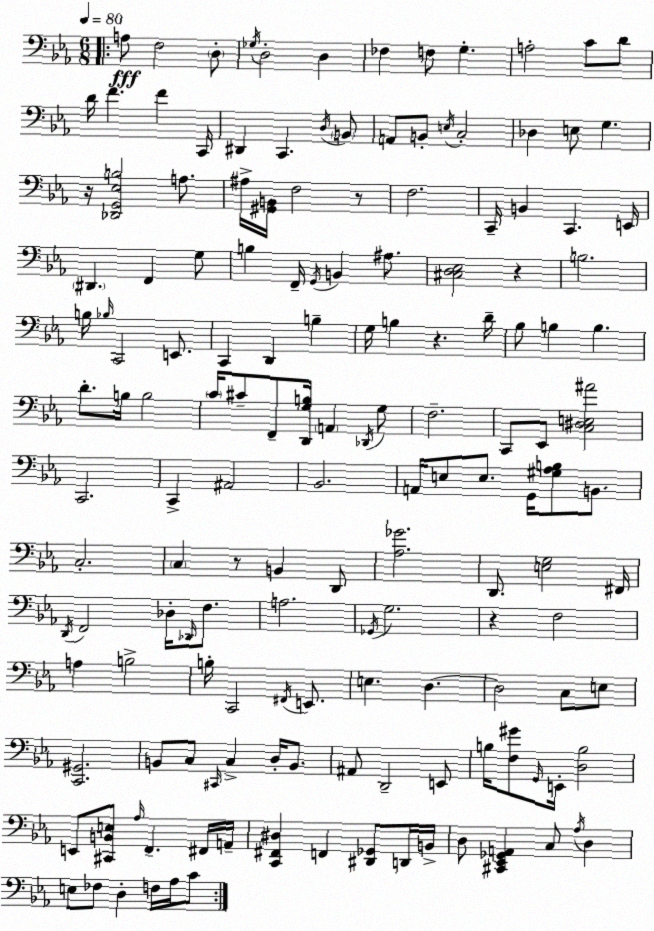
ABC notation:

X:1
T:
M:6/8
L:1/8
Q:1/4=80
K:Eb clef=bass
|: !fff!=A, F,4 .D, | {/_G,/2} .D,4 D,2 | _F,2 =F, .G,3 | .=A,4 C D |
D/2 F3 F2 C,,/2 | ^D,,2 C,,3 {/=D,/2} =B,, | =A,, .=B,, {/=E,/2} .C,4 | _D,2 =E, G,3 |
z/2 [_D,,G,,E,=B,]4 =A,3/2 | !accent!^A,/2 [^G,,=B,,]/2 F,4 z | F,6 | !tenuto!C,,/2 =B,,2 C,,3 =E,,/2 |
^D,,3 F,,2 G, | =B,2 !tenuto!F,,/2 {/G,,/2} =B,,2 ^A,3/2 | [^C,D,E,]4 z2 | =B,6 |
=B,/2 {_B,/2} C,,4 =E,,3/2 | C,,2 D,,2 !tenuto!=B,2 | G,/2 =B,2 z3 !tenuto!D/2 | B, =B,2 =B,3 |
.D3/2 =B,/2 =B,4 | C/2 !tenuto!^C !tenuto!F,, [D,,G,=B,]/2 =A,,2 {/_D,,/2} G, | !tenuto!F,6 | C,, E,, [C,^D,=E,^A]4 |
C,,6 | !accent!C,,2 ^A,,4 | B,,6 | =A,,/2 =E, =E,3/2 G,,/2 [^G,_A,=B,] =B,,3/2 |
.C,6 | C,2 z =B,,2 D,, | [A,_G]6 | D,,3/2 [=E,G,]4 ^F,,/2 |
{/D,,/2} F,,4 ._D,/2 {_D,,/2} F,3/2 | =A,6 | {/_G,,/2} =G,6 | z2 F,4 |
=A,2 !accent!=B,4 | .=B,/2 C,,4 {/^F,,/2} =E,,3/2 | =E,3 D,3- | D,4 C, =E, |
[C,,^G,,]6 | =B,, C, {^C,,/2} !accent!=C,2 .D,/2 =B,,3/2 | ^A,, !tenuto!D,,4 =E,, | =B,/2 [F,^G] {=G,,/2} .=E,,/2 [D,=B,]4 |
=E,, [^C,,=B,,=E,] {A,/2} !tenuto!F,,3 ^F,,/2 !tenuto!=A,,/2 | [C,,^F,,^D,]2 =F,,2 [^D,,_G,,] =D,,/2 !accent!=B,,/2 | D, [^C,,E,,_G,,=A,,]2 =C, {/_A,/2} D,2 | =E, _F, .D,2 =F,/2 A,/2 C :|